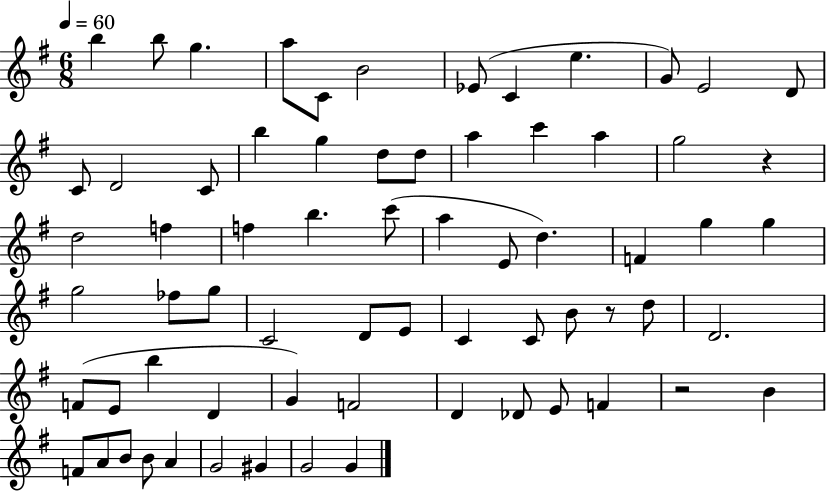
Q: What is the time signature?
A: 6/8